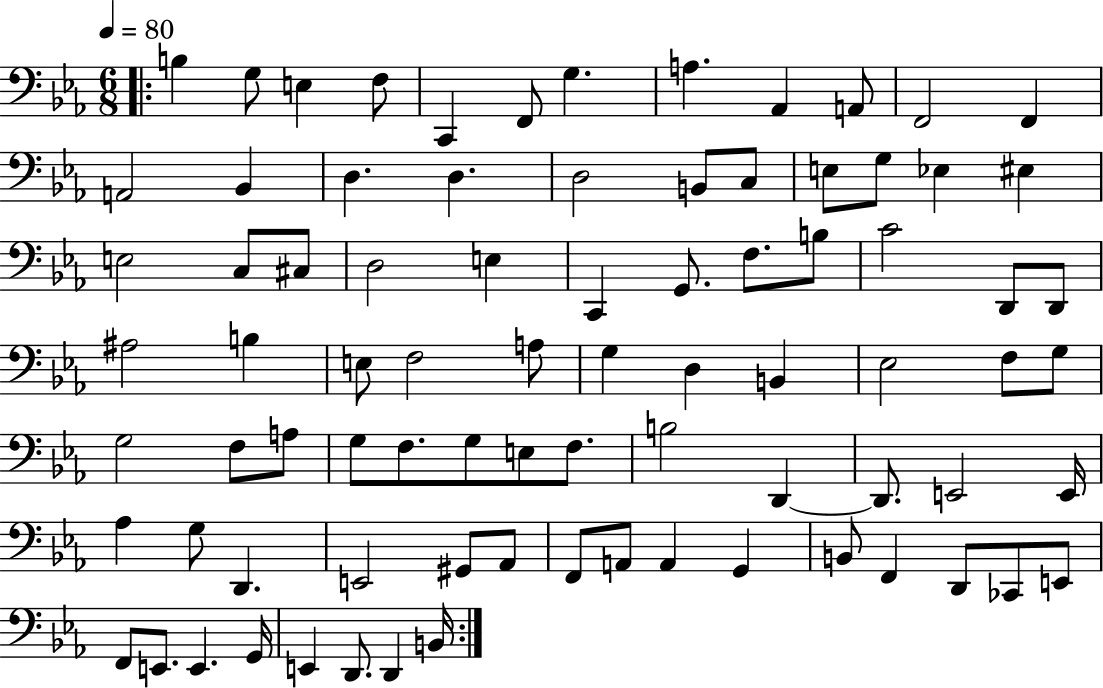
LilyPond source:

{
  \clef bass
  \numericTimeSignature
  \time 6/8
  \key ees \major
  \tempo 4 = 80
  \repeat volta 2 { \bar ".|:" b4 g8 e4 f8 | c,4 f,8 g4. | a4. aes,4 a,8 | f,2 f,4 | \break a,2 bes,4 | d4. d4. | d2 b,8 c8 | e8 g8 ees4 eis4 | \break e2 c8 cis8 | d2 e4 | c,4 g,8. f8. b8 | c'2 d,8 d,8 | \break ais2 b4 | e8 f2 a8 | g4 d4 b,4 | ees2 f8 g8 | \break g2 f8 a8 | g8 f8. g8 e8 f8. | b2 d,4~ | d,8. e,2 e,16 | \break aes4 g8 d,4. | e,2 gis,8 aes,8 | f,8 a,8 a,4 g,4 | b,8 f,4 d,8 ces,8 e,8 | \break f,8 e,8. e,4. g,16 | e,4 d,8. d,4 b,16 | }
}